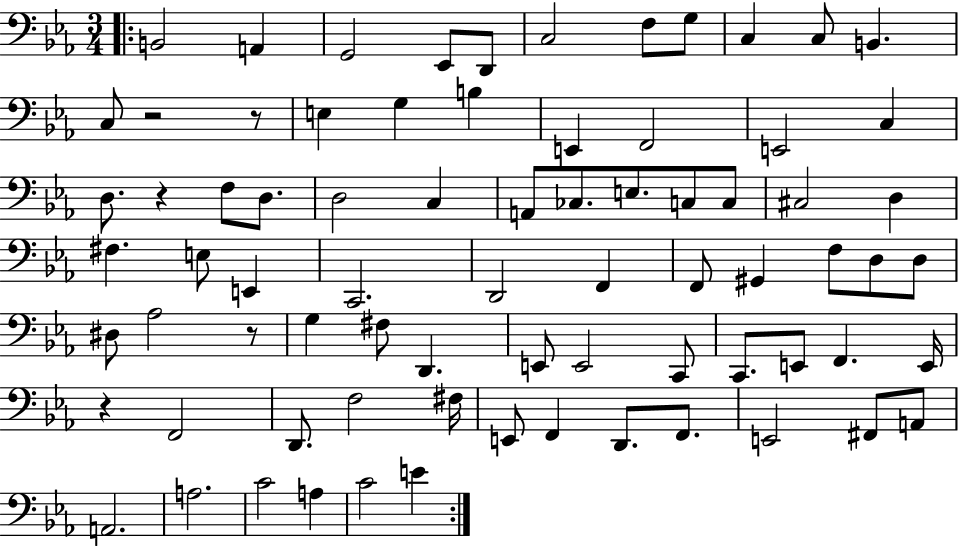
X:1
T:
M:3/4
L:1/8
K:Eb clef=bass
|: =B,,4 =A,,2 | G,,4 E,, D,, | C,4 F, G, | C,2 C, =B,,3 |
C, z4 z | =E,2 G,2 =B,2 | =E,,2 F,,4 | =E,,4 C,2 |
D,3/2 z2 F, D,3/2 | D,4 C,2 | =A,, _C,3/2 =E,3/2 =C, =C, | ^C,4 D,2 |
^F,3 =E, =E,,2 | C,,6 | D,,4 F,,2 | F,, ^G,,2 F, D, D, |
^D, A,4 z | G,2 ^F, D,,3 | =E,, =E,,4 C,, | C,,3/2 =E,, F,,3 =E,,/2 |
z2 F,,4 | D,,3/2 F,4 ^F,/2 | =E,, F,,2 D,,3/2 F,,3/2 | =E,,4 ^F,, =A,, |
=A,,6 | =A,6 | C4 =A,2 | C4 =E2 :|